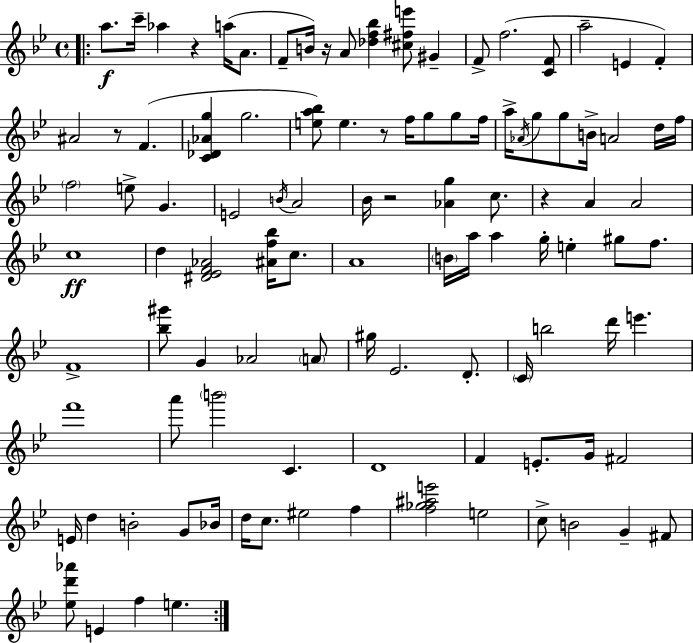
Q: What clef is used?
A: treble